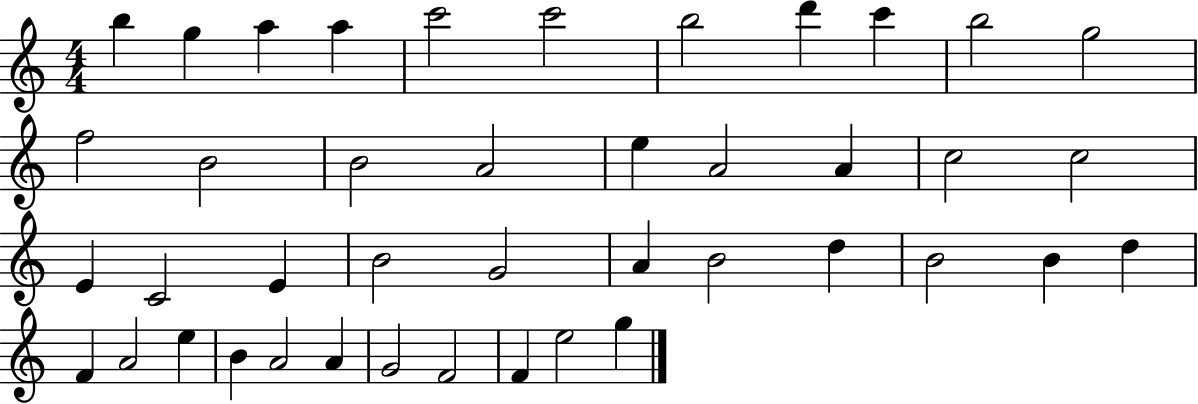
{
  \clef treble
  \numericTimeSignature
  \time 4/4
  \key c \major
  b''4 g''4 a''4 a''4 | c'''2 c'''2 | b''2 d'''4 c'''4 | b''2 g''2 | \break f''2 b'2 | b'2 a'2 | e''4 a'2 a'4 | c''2 c''2 | \break e'4 c'2 e'4 | b'2 g'2 | a'4 b'2 d''4 | b'2 b'4 d''4 | \break f'4 a'2 e''4 | b'4 a'2 a'4 | g'2 f'2 | f'4 e''2 g''4 | \break \bar "|."
}